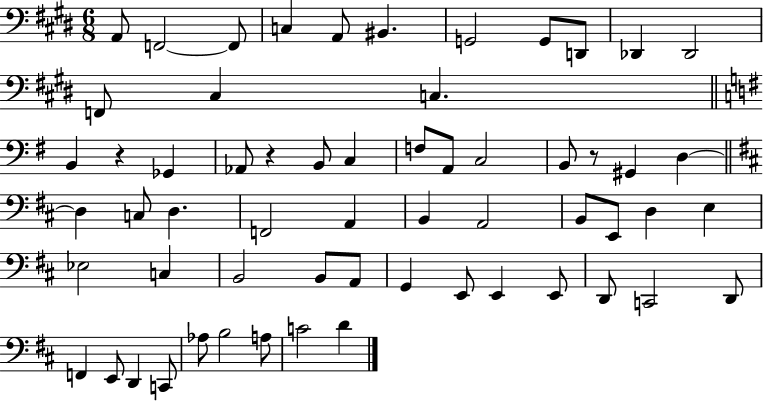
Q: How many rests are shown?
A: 3